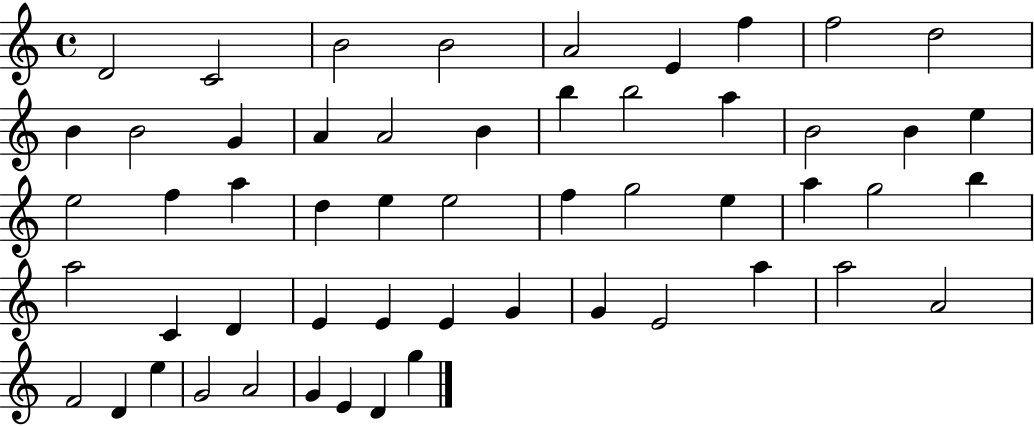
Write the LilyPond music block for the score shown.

{
  \clef treble
  \time 4/4
  \defaultTimeSignature
  \key c \major
  d'2 c'2 | b'2 b'2 | a'2 e'4 f''4 | f''2 d''2 | \break b'4 b'2 g'4 | a'4 a'2 b'4 | b''4 b''2 a''4 | b'2 b'4 e''4 | \break e''2 f''4 a''4 | d''4 e''4 e''2 | f''4 g''2 e''4 | a''4 g''2 b''4 | \break a''2 c'4 d'4 | e'4 e'4 e'4 g'4 | g'4 e'2 a''4 | a''2 a'2 | \break f'2 d'4 e''4 | g'2 a'2 | g'4 e'4 d'4 g''4 | \bar "|."
}